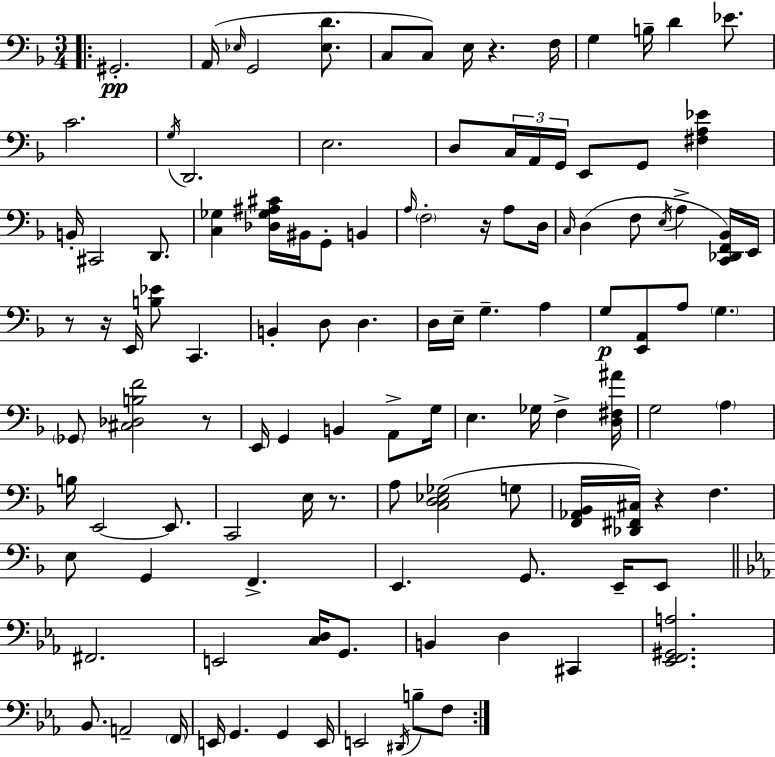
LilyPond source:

{
  \clef bass
  \numericTimeSignature
  \time 3/4
  \key f \major
  \repeat volta 2 { \bar ".|:" gis,2.-.\pp | a,16( \grace { ees16 } g,2 <ees d'>8. | c8 c8) e16 r4. f16 | g4 b16-- d'4 ees'8. | \break c'2. | \acciaccatura { g16 } d,2. | e2. | d8 \tuplet 3/2 { c16 a,16 g,16 } e,8 g,8 <fis a ees'>4 | \break b,16-. cis,2 d,8. | <c ges>4 <des ges ais cis'>16 bis,16 g,8-. b,4 | \grace { a16 } \parenthesize f2-. r16 a8 d16 | \grace { c16 } d4( f8 \acciaccatura { e16 } a4-> <c, des, f, bes,>16) e,16 | \break r8 r16 e,16 <b ees'>8 c,4. | b,4-. d8 d4. | d16 e16-- g4.-- a4 | g8\p <e, a,>8 a8 \parenthesize g4. | \break \parenthesize ges,8 <cis des b f'>2 r8 | e,16 g,4 b,4 a,8-> g16 | e4. ges16 f4-> <d fis ais'>16 | g2 \parenthesize a4 | \break b16 e,2~ e,8. | c,2 e16 r8. | a8 <c d ees ges>2( g8 | <f, aes, bes,>16 <des, fis, cis>16) r4 f4. | \break e8 g,4 f,4.-> | e,4. g,8. e,16-- e,8 | \bar "||" \break \key ees \major fis,2. | e,2 <c d>16 g,8. | b,4 d4 cis,4 | <ees, f, gis, a>2. | \break bes,8. a,2-- \parenthesize f,16 | e,16 g,4. g,4 e,16 | e,2 \acciaccatura { dis,16 } b8-- f8 | }
}